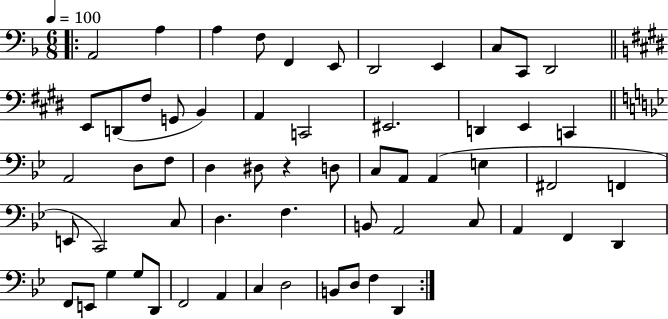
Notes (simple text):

A2/h A3/q A3/q F3/e F2/q E2/e D2/h E2/q C3/e C2/e D2/h E2/e D2/e F#3/e G2/e B2/q A2/q C2/h E#2/h. D2/q E2/q C2/q A2/h D3/e F3/e D3/q D#3/e R/q D3/e C3/e A2/e A2/q E3/q F#2/h F2/q E2/e C2/h C3/e D3/q. F3/q. B2/e A2/h C3/e A2/q F2/q D2/q F2/e E2/e G3/q G3/e D2/e F2/h A2/q C3/q D3/h B2/e D3/e F3/q D2/q